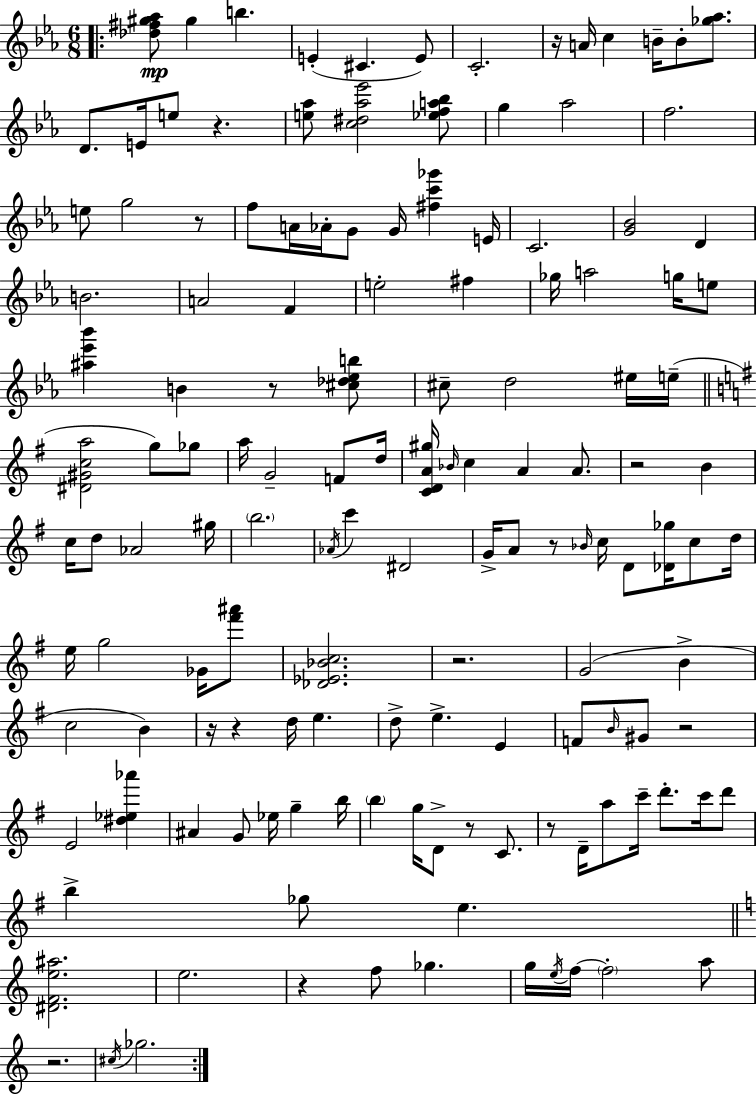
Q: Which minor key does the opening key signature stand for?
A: C minor